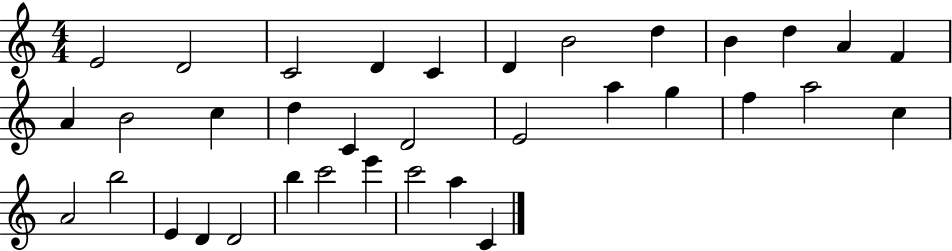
E4/h D4/h C4/h D4/q C4/q D4/q B4/h D5/q B4/q D5/q A4/q F4/q A4/q B4/h C5/q D5/q C4/q D4/h E4/h A5/q G5/q F5/q A5/h C5/q A4/h B5/h E4/q D4/q D4/h B5/q C6/h E6/q C6/h A5/q C4/q